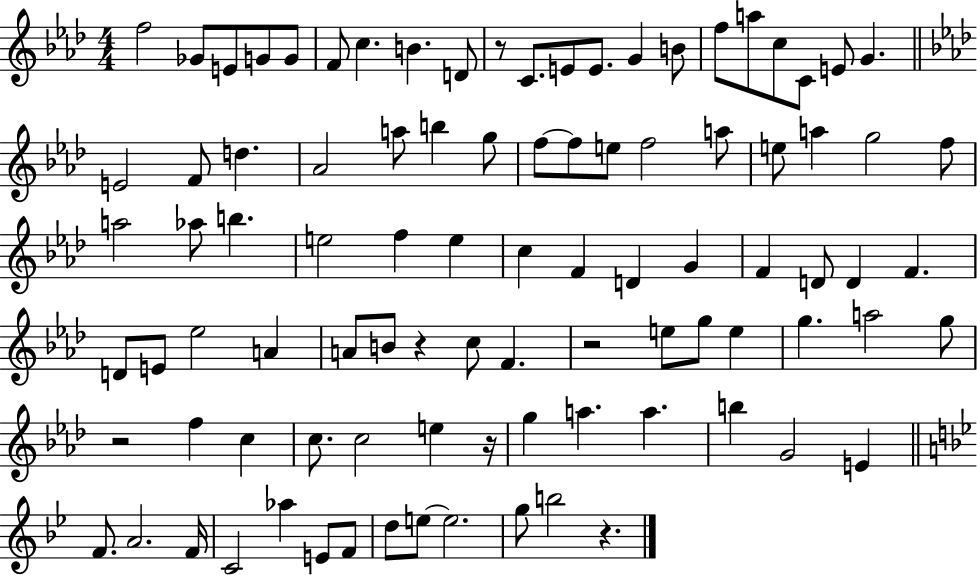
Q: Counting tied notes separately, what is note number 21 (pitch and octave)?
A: E4